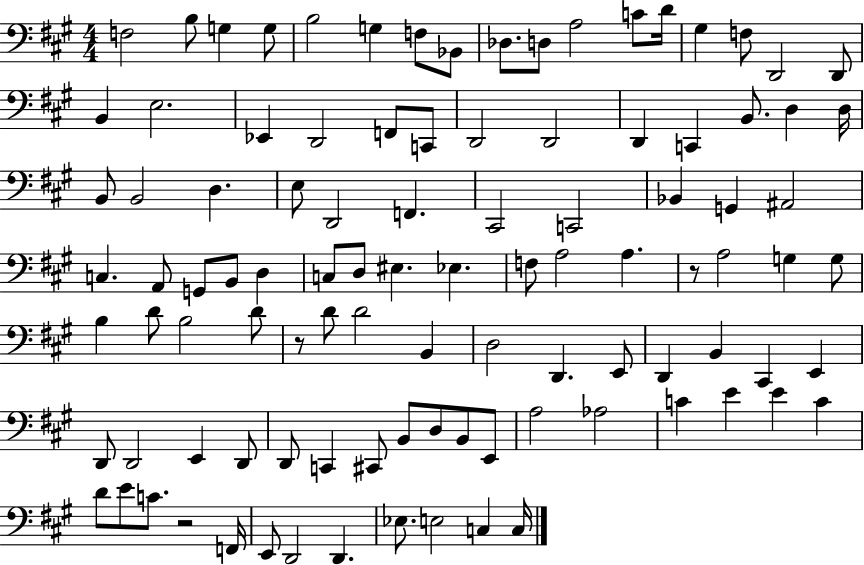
{
  \clef bass
  \numericTimeSignature
  \time 4/4
  \key a \major
  f2 b8 g4 g8 | b2 g4 f8 bes,8 | des8. d8 a2 c'8 d'16 | gis4 f8 d,2 d,8 | \break b,4 e2. | ees,4 d,2 f,8 c,8 | d,2 d,2 | d,4 c,4 b,8. d4 d16 | \break b,8 b,2 d4. | e8 d,2 f,4. | cis,2 c,2 | bes,4 g,4 ais,2 | \break c4. a,8 g,8 b,8 d4 | c8 d8 eis4. ees4. | f8 a2 a4. | r8 a2 g4 g8 | \break b4 d'8 b2 d'8 | r8 d'8 d'2 b,4 | d2 d,4. e,8 | d,4 b,4 cis,4 e,4 | \break d,8 d,2 e,4 d,8 | d,8 c,4 cis,8 b,8 d8 b,8 e,8 | a2 aes2 | c'4 e'4 e'4 c'4 | \break d'8 e'8 c'8. r2 f,16 | e,8 d,2 d,4. | ees8. e2 c4 c16 | \bar "|."
}